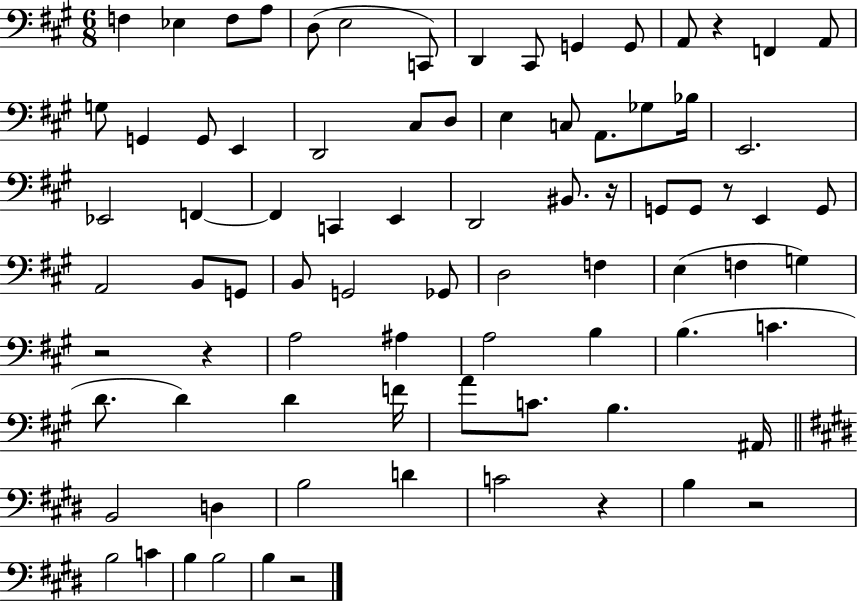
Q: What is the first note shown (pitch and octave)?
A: F3